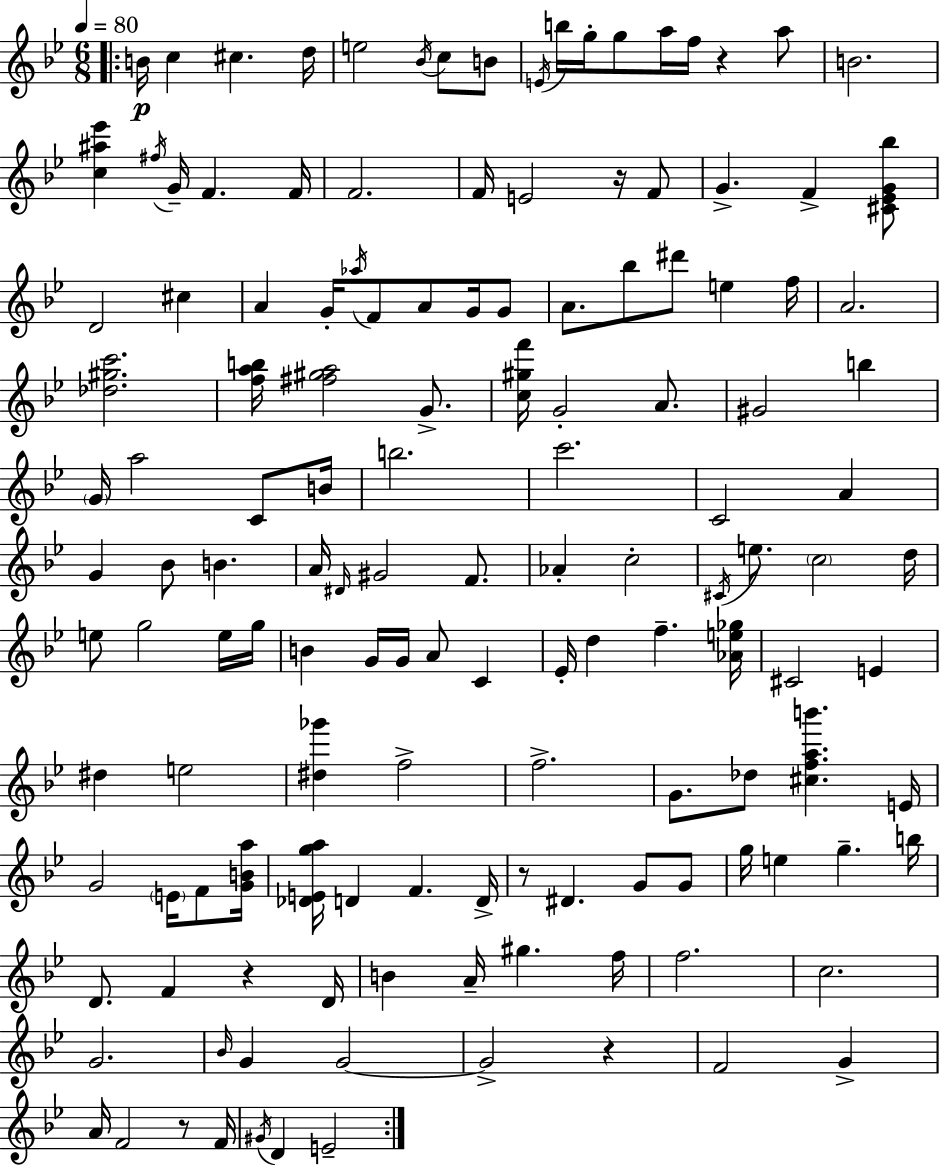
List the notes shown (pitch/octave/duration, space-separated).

B4/s C5/q C#5/q. D5/s E5/h {Bb4/s} C5/e B4/e {E4/s} B5/s G5/s G5/e A5/s F5/s R/q A5/e B4/h. [C5,A#5,Eb6]/q {F#5/s} G4/s F4/q. F4/s F4/h. F4/s E4/h R/s F4/e G4/q. F4/q [C#4,Eb4,G4,Bb5]/e D4/h C#5/q A4/q G4/s {Ab5/s} F4/e A4/e G4/s G4/e A4/e. Bb5/e D#6/e E5/q F5/s A4/h. [Db5,G#5,C6]/h. [F5,A5,B5]/s [F#5,G#5,A5]/h G4/e. [C5,G#5,F6]/s G4/h A4/e. G#4/h B5/q G4/s A5/h C4/e B4/s B5/h. C6/h. C4/h A4/q G4/q Bb4/e B4/q. A4/s {D#4/s} G#4/h F4/e. Ab4/q C5/h {C#4/s} E5/e. C5/h D5/s E5/e G5/h E5/s G5/s B4/q G4/s G4/s A4/e C4/q Eb4/s D5/q F5/q. [Ab4,E5,Gb5]/s C#4/h E4/q D#5/q E5/h [D#5,Gb6]/q F5/h F5/h. G4/e. Db5/e [C#5,F5,A5,B6]/q. E4/s G4/h E4/s F4/e [G4,B4,A5]/s [Db4,E4,G5,A5]/s D4/q F4/q. D4/s R/e D#4/q. G4/e G4/e G5/s E5/q G5/q. B5/s D4/e. F4/q R/q D4/s B4/q A4/s G#5/q. F5/s F5/h. C5/h. G4/h. {Bb4/s} G4/q G4/h G4/h R/q F4/h G4/q A4/s F4/h R/e F4/s {G#4/s} D4/q E4/h